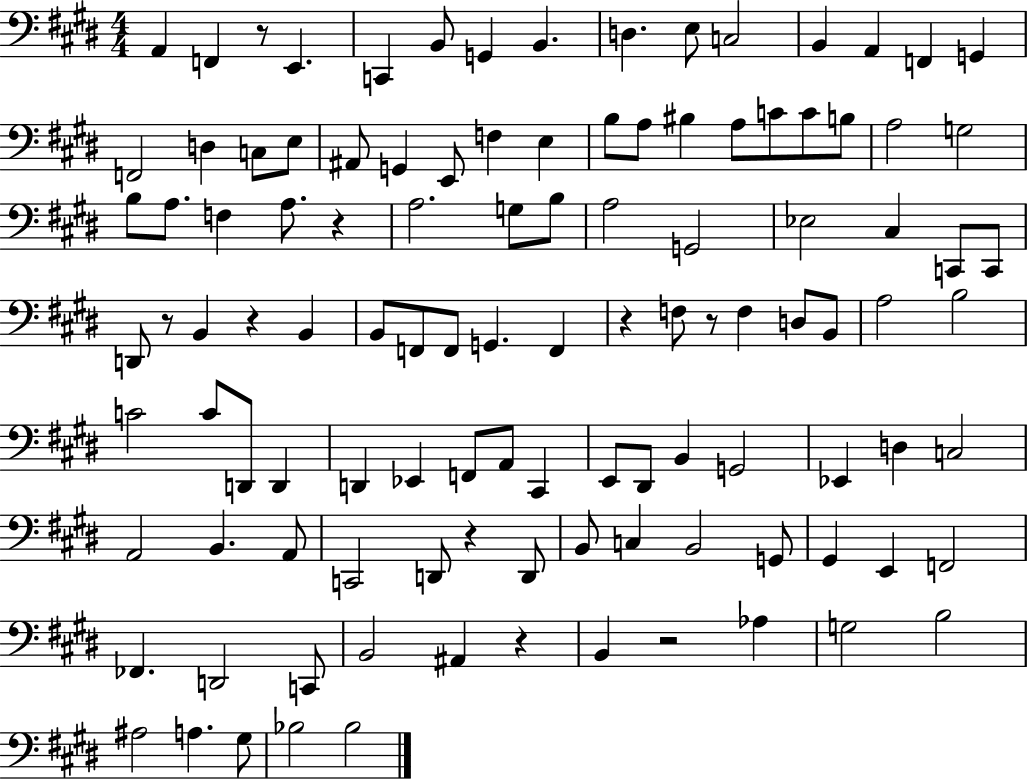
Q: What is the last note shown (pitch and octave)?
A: Bb3